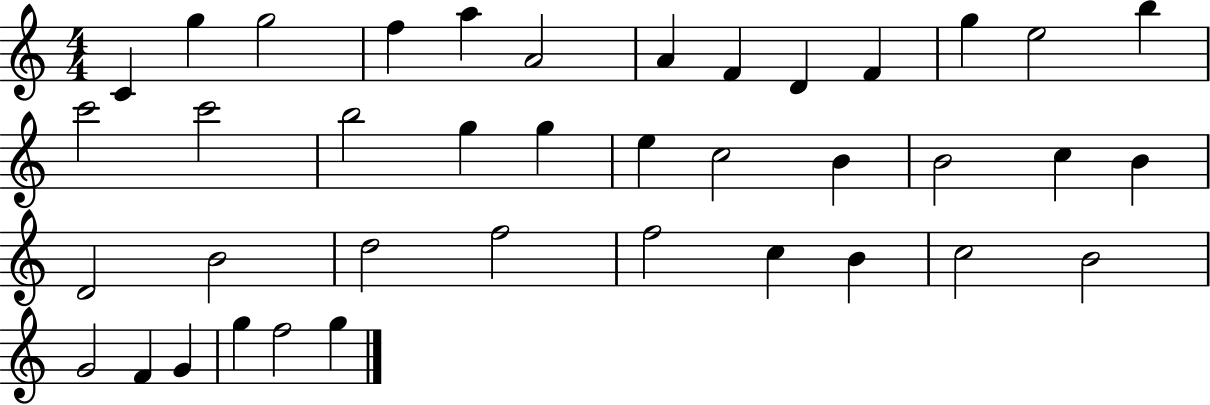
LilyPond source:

{
  \clef treble
  \numericTimeSignature
  \time 4/4
  \key c \major
  c'4 g''4 g''2 | f''4 a''4 a'2 | a'4 f'4 d'4 f'4 | g''4 e''2 b''4 | \break c'''2 c'''2 | b''2 g''4 g''4 | e''4 c''2 b'4 | b'2 c''4 b'4 | \break d'2 b'2 | d''2 f''2 | f''2 c''4 b'4 | c''2 b'2 | \break g'2 f'4 g'4 | g''4 f''2 g''4 | \bar "|."
}